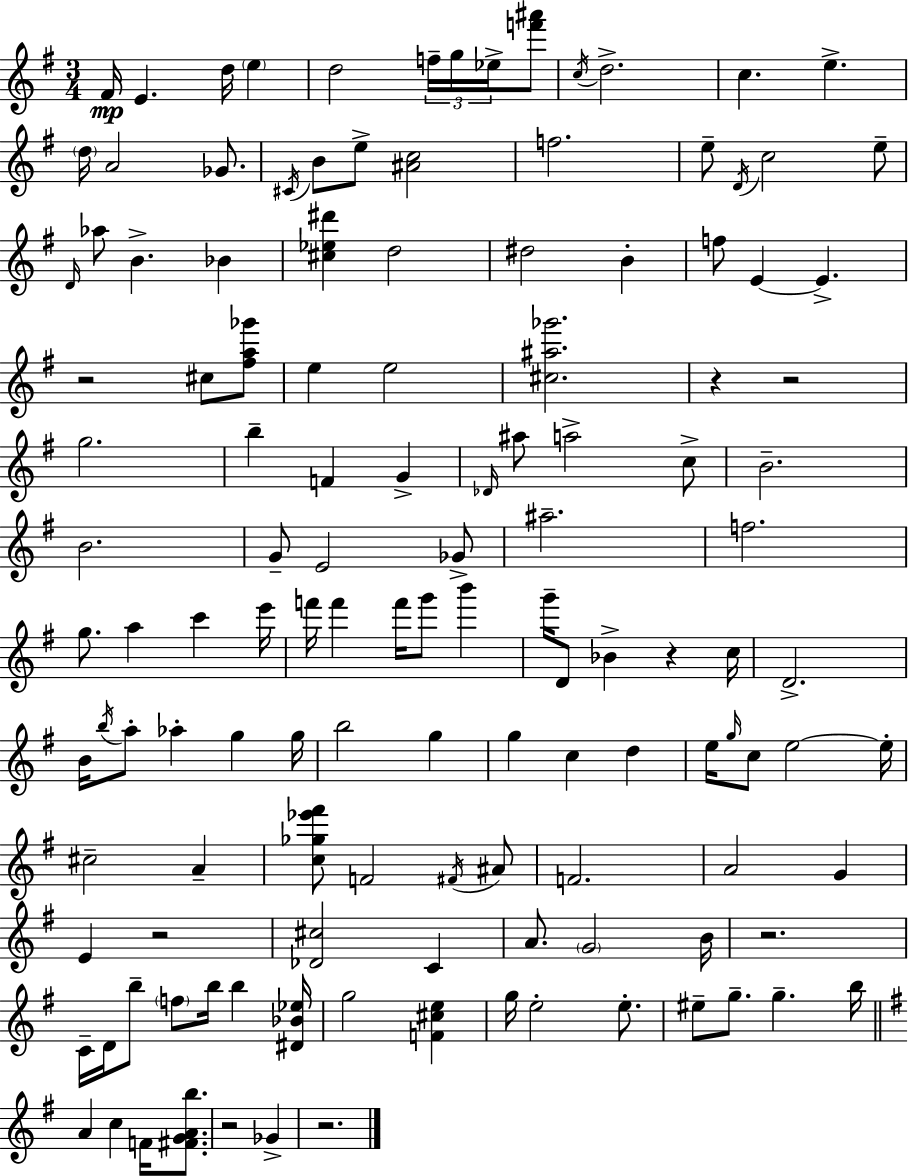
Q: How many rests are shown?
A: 8